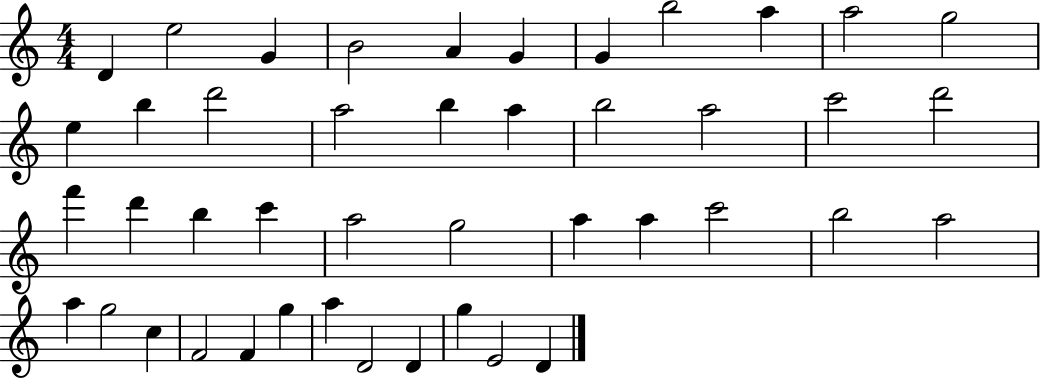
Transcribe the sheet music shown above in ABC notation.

X:1
T:
M:4/4
L:1/8
K:C
D2 e4 G2 | B4 A2 G2 | G2 b4 a2 | a4 g4 |
e2 b2 d'4 | a4 b2 a2 | b4 a4 | c'4 d'4 |
f'2 d'2 b2 c'2 | a4 g4 | a2 a2 c'4 | b4 a4 |
a2 g4 c2 | F4 F2 g2 | a2 D4 D2 | g2 E4 D2 |]